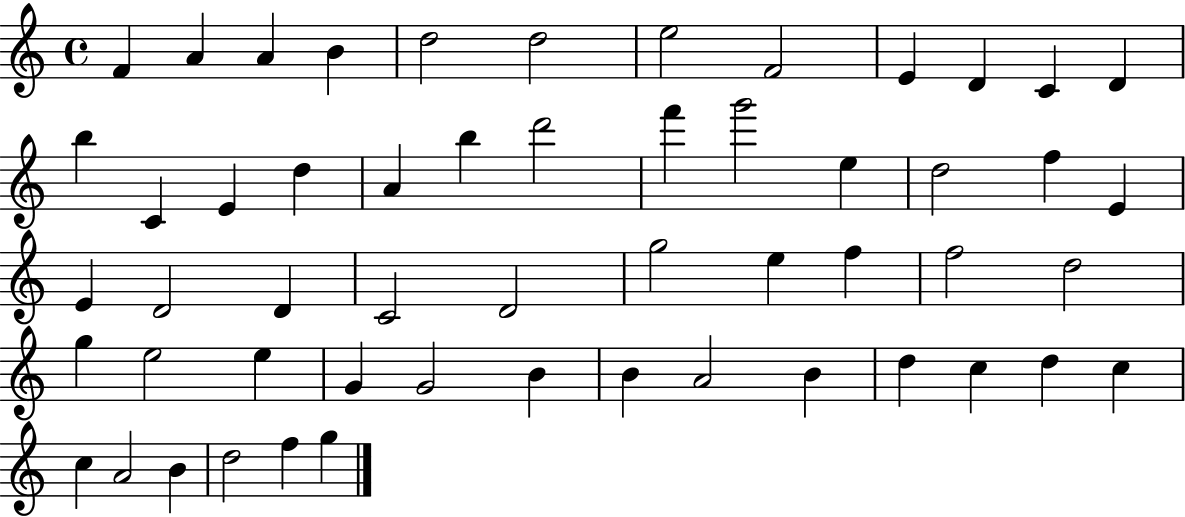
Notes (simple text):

F4/q A4/q A4/q B4/q D5/h D5/h E5/h F4/h E4/q D4/q C4/q D4/q B5/q C4/q E4/q D5/q A4/q B5/q D6/h F6/q G6/h E5/q D5/h F5/q E4/q E4/q D4/h D4/q C4/h D4/h G5/h E5/q F5/q F5/h D5/h G5/q E5/h E5/q G4/q G4/h B4/q B4/q A4/h B4/q D5/q C5/q D5/q C5/q C5/q A4/h B4/q D5/h F5/q G5/q